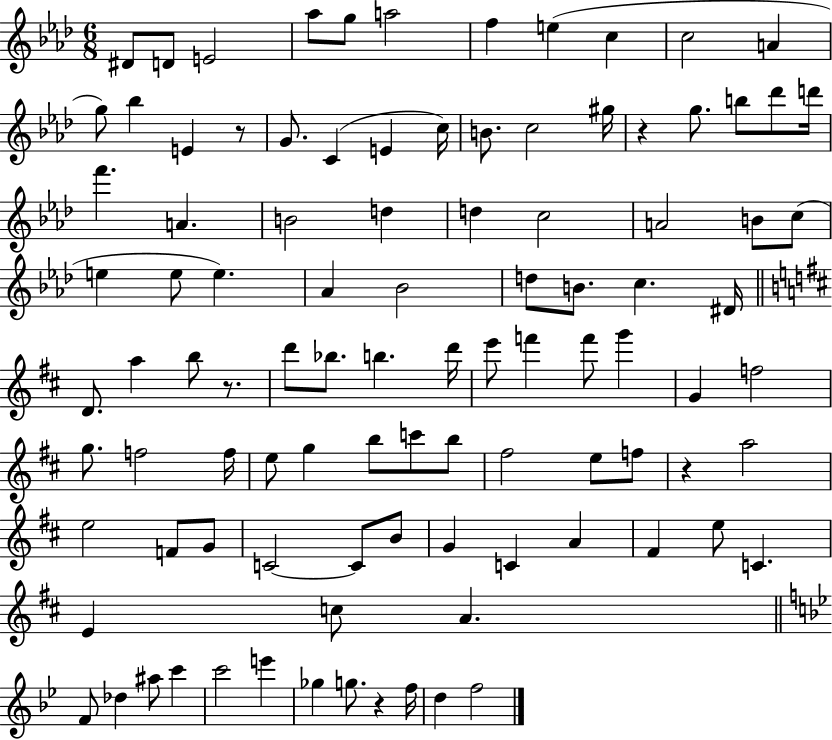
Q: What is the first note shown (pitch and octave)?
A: D#4